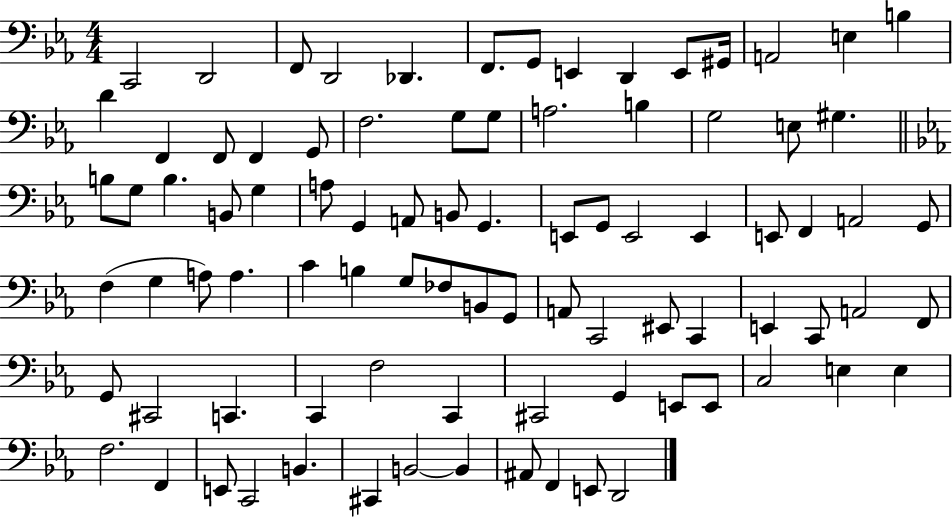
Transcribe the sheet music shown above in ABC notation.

X:1
T:
M:4/4
L:1/8
K:Eb clef=bass
C,,4 D,,4 | F,, D,,4 _D,,3 | F,,3/2 G,, =E,,2 D,,2 =E,, ^G,,/2 | =A,,4 =E,2 =B,2 |
D2 F,,2 F,, F,,2 G,, | F,6 G, G, | =A,6 =B,2 | G,4 =E, ^G,3 ||
K:Eb clef=bass
=B, G, =B,3 =B,, G,2 | =A, G,,2 =A,, =B,, G,,3 | =E,, G,, =E,,4 =E,,2 | =E,, F,,2 =A,,4 G,, |
(F,2 G,2 =A,) =A,3 | C2 =B,2 G, _F, =B,, G,, | =A,, C,,4 ^E,, C,,2 | =E,,2 C,, =A,,4 F,, |
G,, ^C,,4 =C,,3 | C,,2 F,4 C,,2 | ^C,,4 G,,2 =E,, =E,, | C,4 =E,2 =E,2 |
F,6 F,,2 | =E,, C,,4 =B,,3 | ^C,,2 =B,,4- =B,,2 | ^A,, F,,2 =E,, D,,4 |]